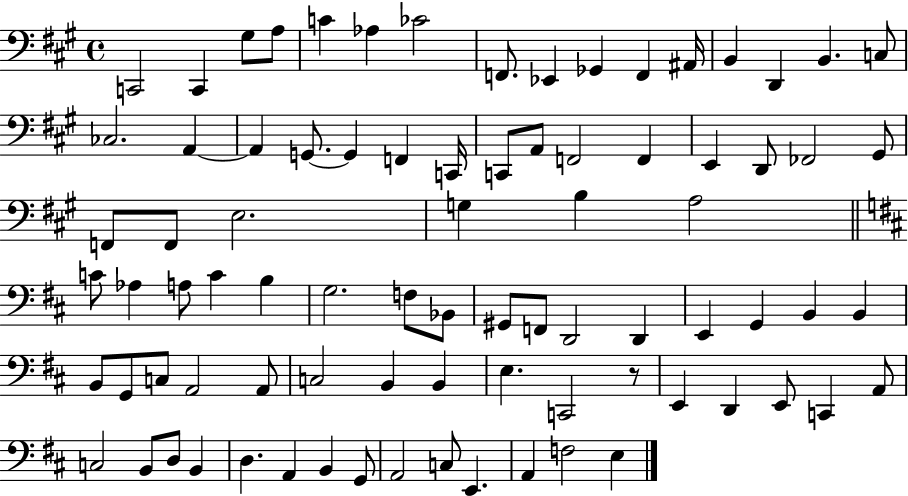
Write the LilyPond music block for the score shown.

{
  \clef bass
  \time 4/4
  \defaultTimeSignature
  \key a \major
  c,2 c,4 gis8 a8 | c'4 aes4 ces'2 | f,8. ees,4 ges,4 f,4 ais,16 | b,4 d,4 b,4. c8 | \break ces2. a,4~ | a,4 g,8.~ g,4 f,4 c,16 | c,8 a,8 f,2 f,4 | e,4 d,8 fes,2 gis,8 | \break f,8 f,8 e2. | g4 b4 a2 | \bar "||" \break \key d \major c'8 aes4 a8 c'4 b4 | g2. f8 bes,8 | gis,8 f,8 d,2 d,4 | e,4 g,4 b,4 b,4 | \break b,8 g,8 c8 a,2 a,8 | c2 b,4 b,4 | e4. c,2 r8 | e,4 d,4 e,8 c,4 a,8 | \break c2 b,8 d8 b,4 | d4. a,4 b,4 g,8 | a,2 c8 e,4. | a,4 f2 e4 | \break \bar "|."
}